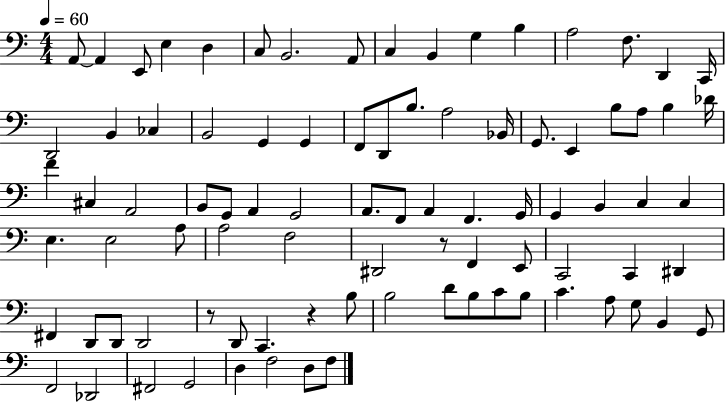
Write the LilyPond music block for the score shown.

{
  \clef bass
  \numericTimeSignature
  \time 4/4
  \key c \major
  \tempo 4 = 60
  a,8~ a,4 e,8 e4 d4 | c8 b,2. a,8 | c4 b,4 g4 b4 | a2 f8. d,4 c,16 | \break d,2 b,4 ces4 | b,2 g,4 g,4 | f,8 d,8 b8. a2 bes,16 | g,8. e,4 b8 a8 b4 des'16 | \break f'4 cis4 a,2 | b,8 g,8 a,4 g,2 | a,8. f,8 a,4 f,4. g,16 | g,4 b,4 c4 c4 | \break e4. e2 a8 | a2 f2 | dis,2 r8 f,4 e,8 | c,2 c,4 dis,4 | \break fis,4 d,8 d,8 d,2 | r8 d,8 c,4. r4 b8 | b2 d'8 b8 c'8 b8 | c'4. a8 g8 b,4 g,8 | \break f,2 des,2 | fis,2 g,2 | d4 f2 d8 f8 | \bar "|."
}